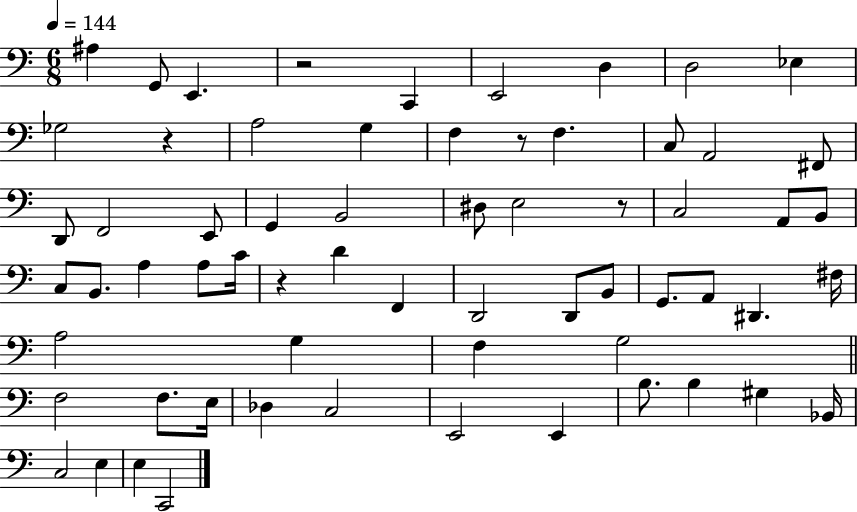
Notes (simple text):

A#3/q G2/e E2/q. R/h C2/q E2/h D3/q D3/h Eb3/q Gb3/h R/q A3/h G3/q F3/q R/e F3/q. C3/e A2/h F#2/e D2/e F2/h E2/e G2/q B2/h D#3/e E3/h R/e C3/h A2/e B2/e C3/e B2/e. A3/q A3/e C4/s R/q D4/q F2/q D2/h D2/e B2/e G2/e. A2/e D#2/q. F#3/s A3/h G3/q F3/q G3/h F3/h F3/e. E3/s Db3/q C3/h E2/h E2/q B3/e. B3/q G#3/q Bb2/s C3/h E3/q E3/q C2/h